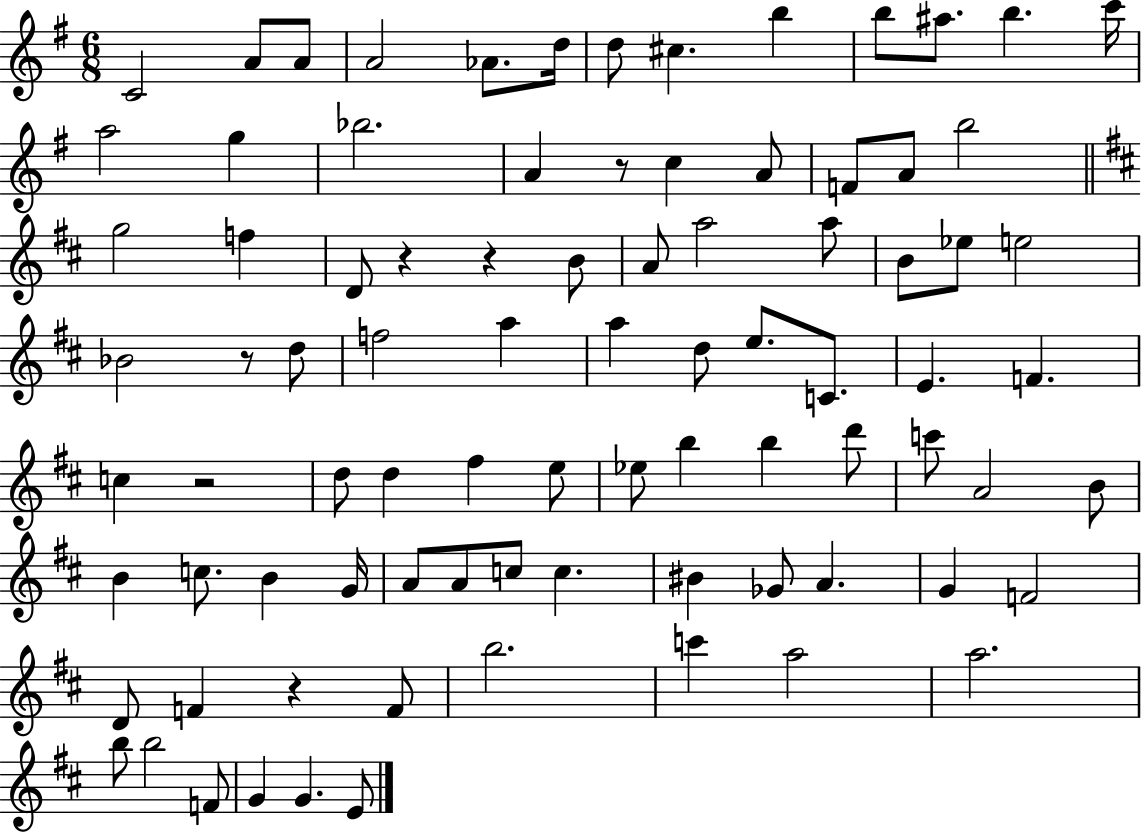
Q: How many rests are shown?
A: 6